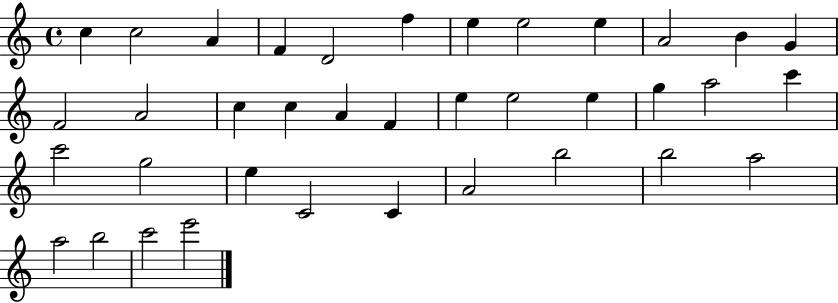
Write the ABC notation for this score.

X:1
T:
M:C
L:1/8
K:C
c2 c4 A2 | F2 D4 f2 | e2 e4 e2 | A4 B2 G2 |
F4 A4 | c2 c2 A2 F2 | e2 e4 e2 | g2 a4 c'2 |
c'4 g4 | e2 C4 C2 | A4 b4 | b4 a4 |
a4 b4 | c'4 e'4 |]